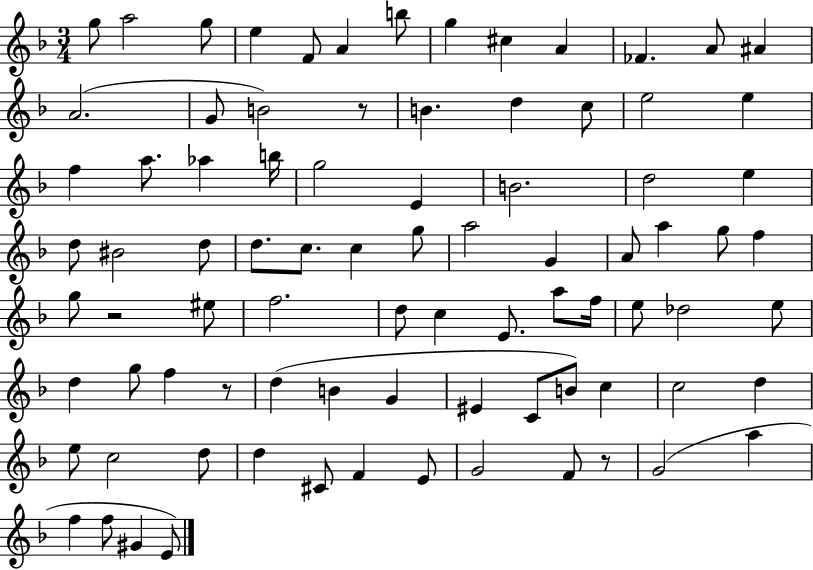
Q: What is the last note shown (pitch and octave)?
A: E4